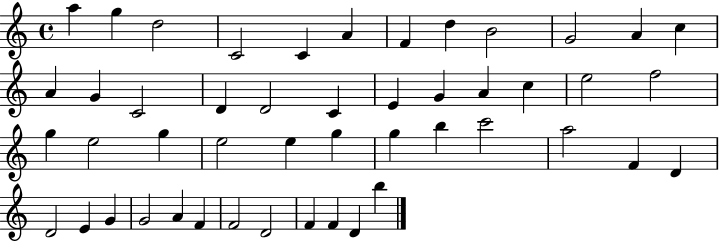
{
  \clef treble
  \time 4/4
  \defaultTimeSignature
  \key c \major
  a''4 g''4 d''2 | c'2 c'4 a'4 | f'4 d''4 b'2 | g'2 a'4 c''4 | \break a'4 g'4 c'2 | d'4 d'2 c'4 | e'4 g'4 a'4 c''4 | e''2 f''2 | \break g''4 e''2 g''4 | e''2 e''4 g''4 | g''4 b''4 c'''2 | a''2 f'4 d'4 | \break d'2 e'4 g'4 | g'2 a'4 f'4 | f'2 d'2 | f'4 f'4 d'4 b''4 | \break \bar "|."
}